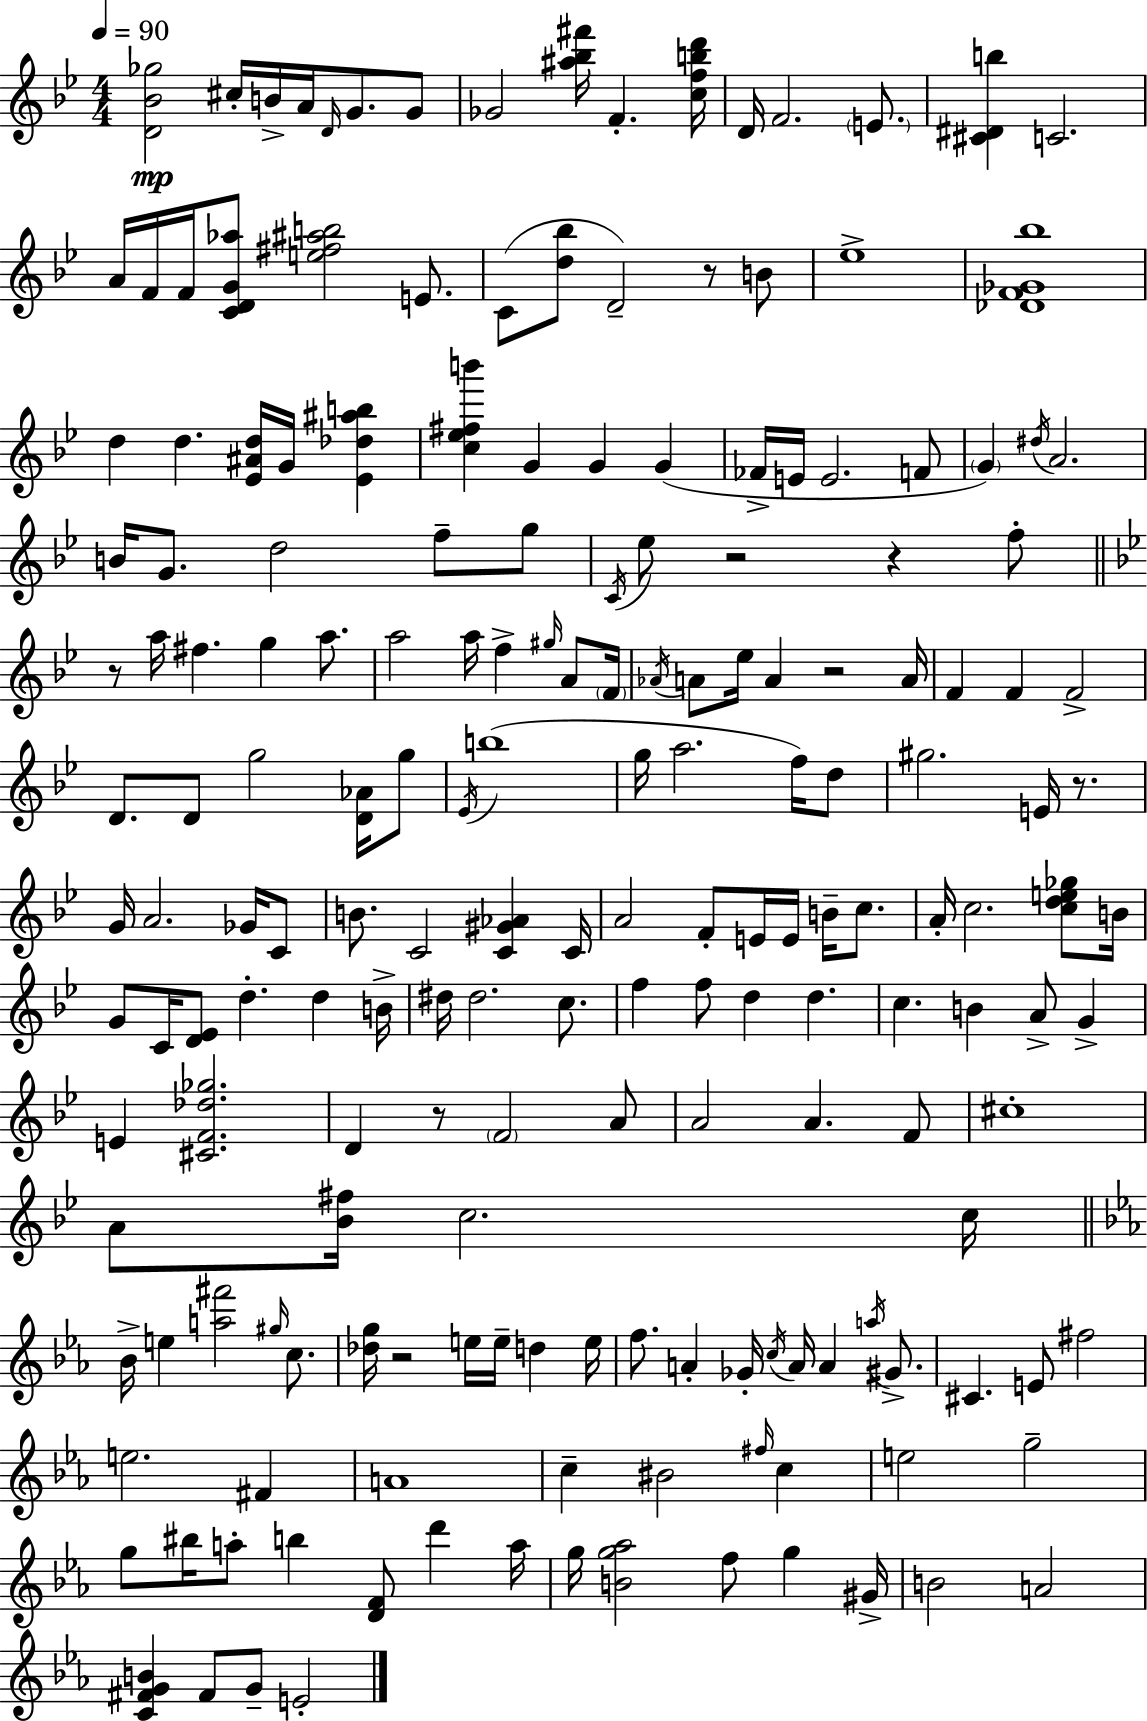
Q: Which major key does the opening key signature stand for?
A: Bb major